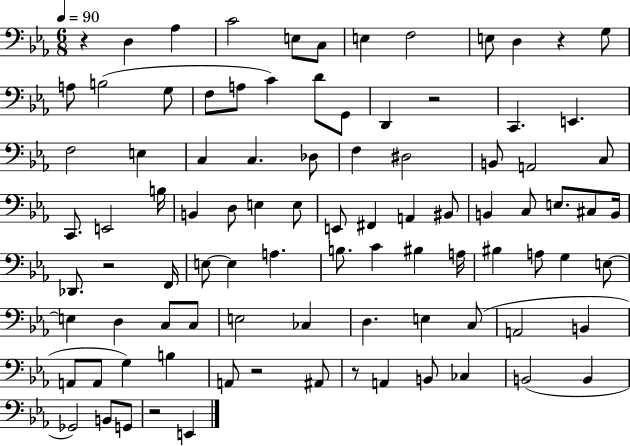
{
  \clef bass
  \numericTimeSignature
  \time 6/8
  \key ees \major
  \tempo 4 = 90
  r4 d4 aes4 | c'2 e8 c8 | e4 f2 | e8 d4 r4 g8 | \break a8 b2( g8 | f8 a8 c'4) d'8 g,8 | d,4 r2 | c,4. e,4. | \break f2 e4 | c4 c4. des8 | f4 dis2 | b,8 a,2 c8 | \break c,8. e,2 b16 | b,4 d8 e4 e8 | e,8 fis,4 a,4 bis,8 | b,4 c8 e8. cis8 b,16 | \break des,8. r2 f,16 | e8~ e4 a4. | b8. c'4 bis4 a16 | bis4 a8 g4 e8~ | \break e4 d4 c8 c8 | e2 ces4 | d4. e4 c8( | a,2 b,4 | \break a,8 a,8 g4) b4 | a,8 r2 ais,8 | r8 a,4 b,8 ces4 | b,2( b,4 | \break ges,2) b,8 g,8 | r2 e,4 | \bar "|."
}